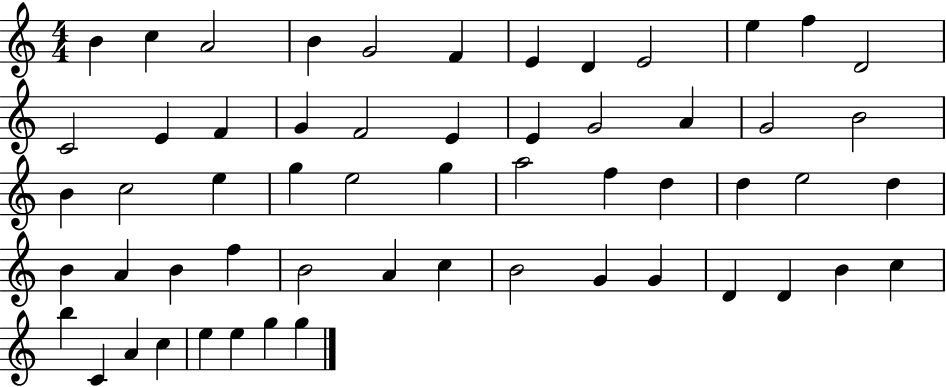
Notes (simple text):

B4/q C5/q A4/h B4/q G4/h F4/q E4/q D4/q E4/h E5/q F5/q D4/h C4/h E4/q F4/q G4/q F4/h E4/q E4/q G4/h A4/q G4/h B4/h B4/q C5/h E5/q G5/q E5/h G5/q A5/h F5/q D5/q D5/q E5/h D5/q B4/q A4/q B4/q F5/q B4/h A4/q C5/q B4/h G4/q G4/q D4/q D4/q B4/q C5/q B5/q C4/q A4/q C5/q E5/q E5/q G5/q G5/q